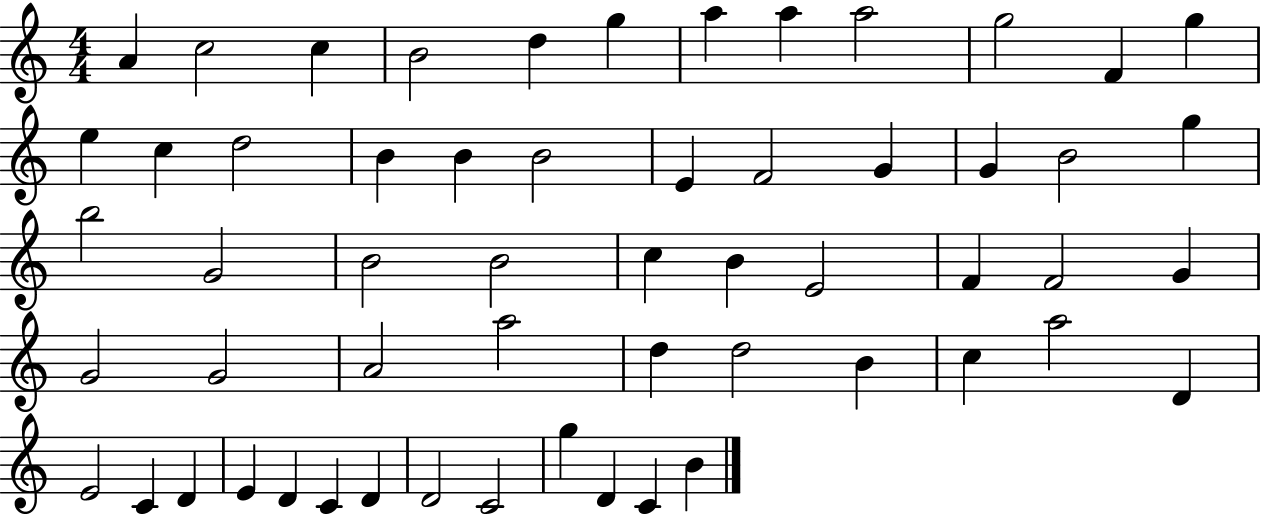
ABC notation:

X:1
T:
M:4/4
L:1/8
K:C
A2 c4 c2 | B4 d2 g2 | a2 a2 a4 | g4 F2 g2 |
e2 c2 d4 | B2 B2 B4 | E2 F4 G2 | G2 B4 g2 |
b4 G4 | B4 B4 | c2 B2 E4 | F2 F4 G2 |
G4 G4 | A4 a4 | d2 d4 B2 | c2 a4 D2 |
E4 C2 D2 | E2 D2 C2 D2 | D4 C4 | g2 D2 C2 B2 |]